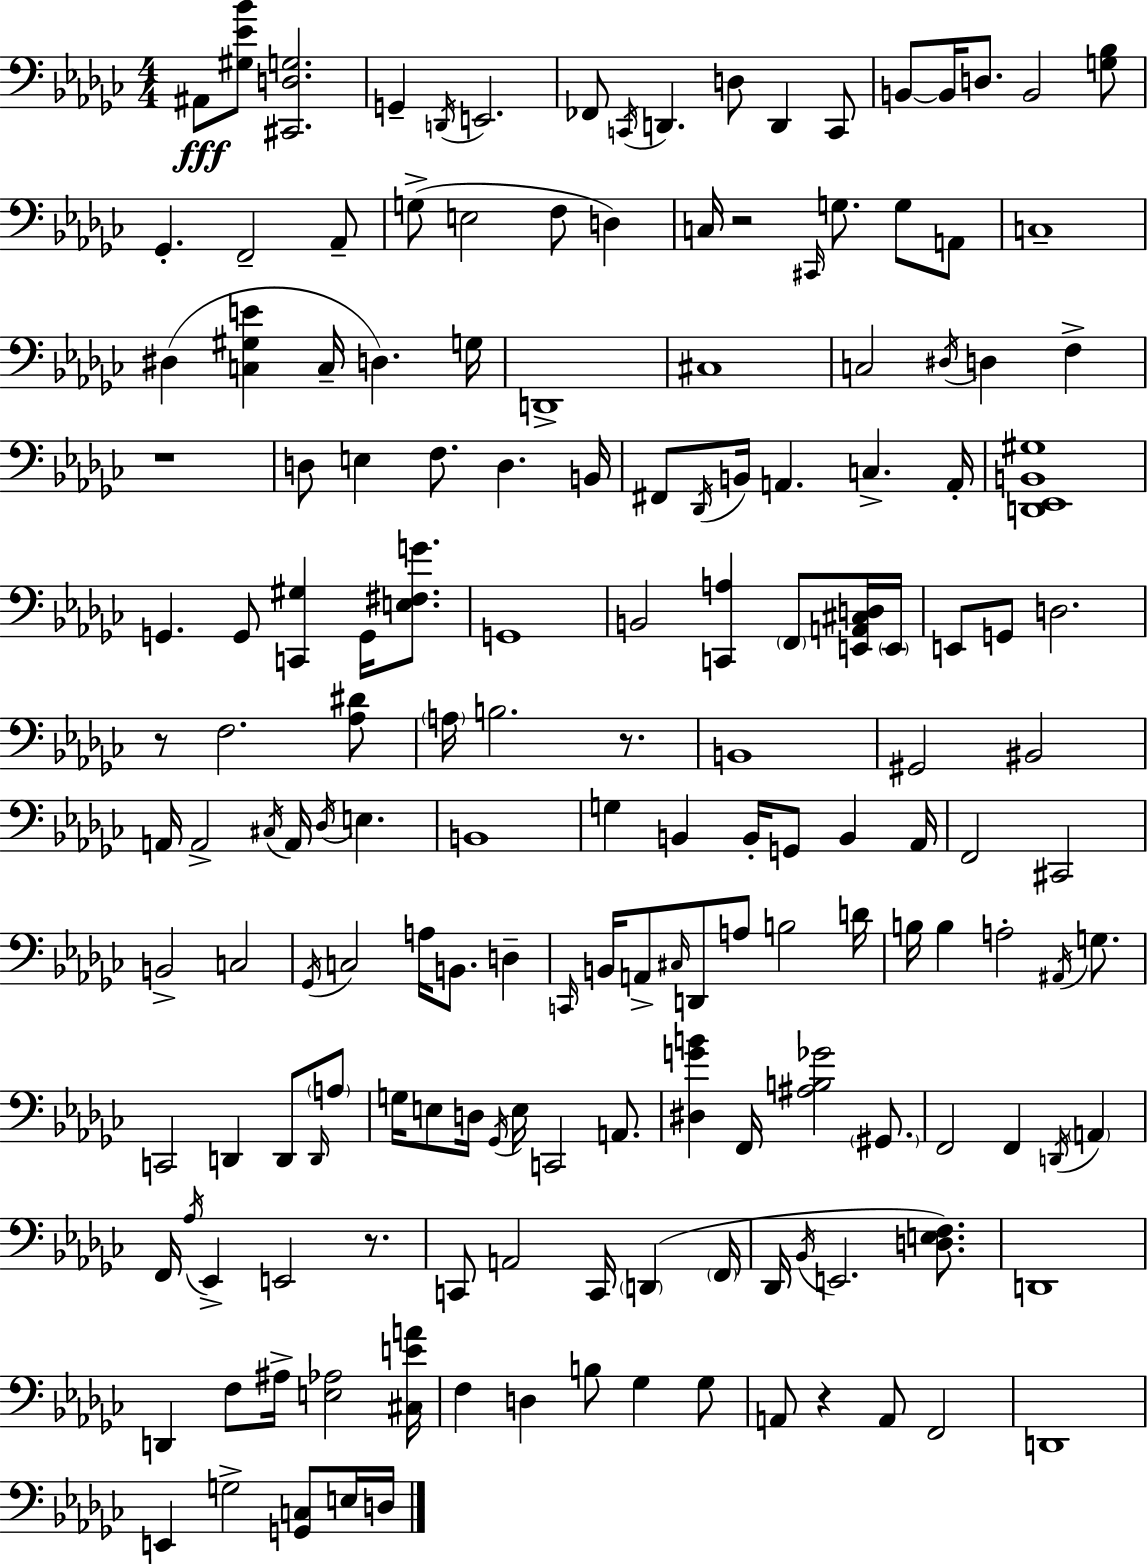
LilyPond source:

{
  \clef bass
  \numericTimeSignature
  \time 4/4
  \key ees \minor
  ais,8\fff <gis ees' bes'>8 <cis, d g>2. | g,4-- \acciaccatura { d,16 } e,2. | fes,8 \acciaccatura { c,16 } d,4. d8 d,4 c,8 | b,8~ b,16 d8. b,2 <g bes>8 | \break ges,4.-. f,2-- aes,8-- | g8->( e2 f8 d4) | c16 r2 \grace { cis,16 } g8. g8 a,8 | c1-- | \break dis4( <c gis e'>4 c16-- d4.) g16 | d,1-> | cis1 | c2 \acciaccatura { dis16 } d4 f4-> | \break r1 | d8 e4 f8. d4. b,16 | fis,8 \acciaccatura { des,16 } b,16 a,4. c4.-> a,16-. | <d, ees, b, gis>1 | \break g,4. g,8 <c, gis>4 g,16 <e fis g'>8. | g,1 | b,2 <c, a>4 \parenthesize f,8 <e, a, cis d>16 \parenthesize e,16 | e,8 g,8 d2. | \break r8 f2. <aes dis'>8 | \parenthesize a16 b2. r8. | b,1 | gis,2 bis,2 | \break a,16 a,2-> \acciaccatura { cis16 } a,16 \acciaccatura { des16 } e4. | b,1 | g4 b,4 b,16-. g,8 b,4 aes,16 | f,2 cis,2 | \break b,2-> c2 | \acciaccatura { ges,16 } c2 a16 b,8. d4-- | \grace { c,16 } b,16 a,8-> \grace { cis16 } d,8 a8 b2 d'16 | b16 b4 a2-. \acciaccatura { ais,16 } g8. | \break c,2 d,4 d,8 \grace { d,16 } \parenthesize a8 | g16 e8 d16 \acciaccatura { ges,16 } e16 c,2 a,8. | <dis g' b'>4 f,16 <ais b ges'>2 \parenthesize gis,8. | f,2 f,4 \acciaccatura { d,16 } \parenthesize a,4 | \break f,16 \acciaccatura { aes16 } ees,4-> e,2 r8. | c,8 a,2 c,16 \parenthesize d,4( \parenthesize f,16 | des,16 \acciaccatura { bes,16 } e,2. <d e f>8.) | d,1 | \break d,4 f8 ais16-> <e aes>2 <cis e' a'>16 | f4 d4 b8 ges4 ges8 | a,8 r4 a,8 f,2 | d,1 | \break e,4 g2-> <g, c>8 e16 d16 | \bar "|."
}